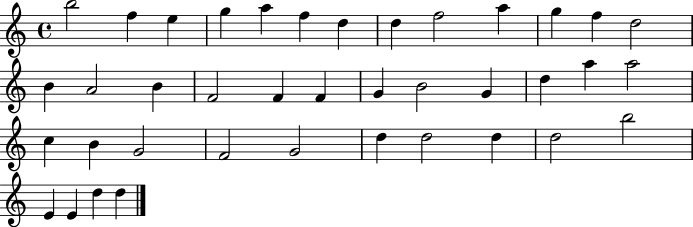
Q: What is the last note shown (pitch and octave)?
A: D5